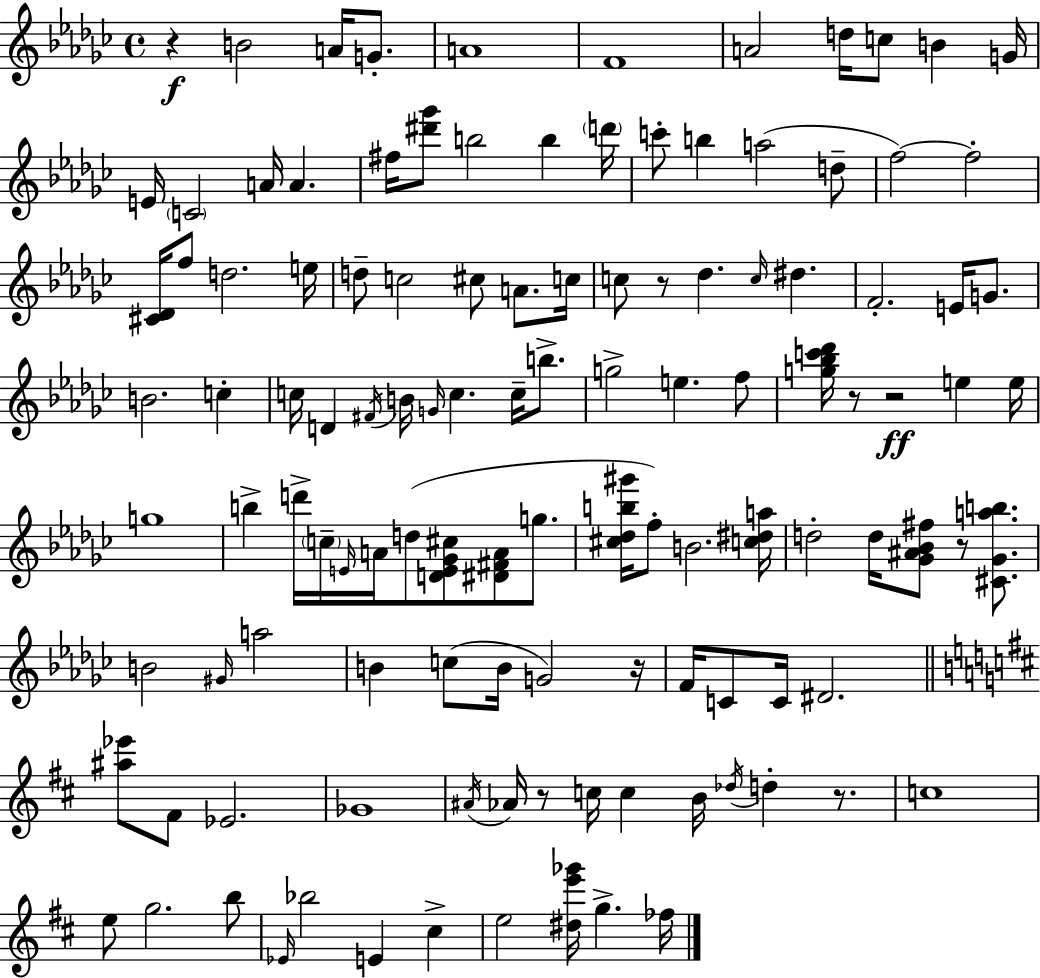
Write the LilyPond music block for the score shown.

{
  \clef treble
  \time 4/4
  \defaultTimeSignature
  \key ees \minor
  r4\f b'2 a'16 g'8.-. | a'1 | f'1 | a'2 d''16 c''8 b'4 g'16 | \break e'16 \parenthesize c'2 a'16 a'4. | fis''16 <dis''' ges'''>8 b''2 b''4 \parenthesize d'''16 | c'''8-. b''4 a''2( d''8-- | f''2~) f''2-. | \break <cis' des'>16 f''8 d''2. e''16 | d''8-- c''2 cis''8 a'8. c''16 | c''8 r8 des''4. \grace { c''16 } dis''4. | f'2.-. e'16 g'8. | \break b'2. c''4-. | c''16 d'4 \acciaccatura { fis'16 } b'16 \grace { g'16 } c''4. c''16-- b''8.-> | g''2-> e''4. f''8 | <g'' bes'' c''' des'''>16 r8 r2\ff e''4 e''16 | \break g''1 | b''4-> d'''16-> \parenthesize c''16-- \grace { e'16 } a'16 d''8( <d' e' ges' cis''>8 <dis' fis' a'>8 g''8. | <cis'' des'' b'' gis'''>16 f''8-.) b'2. <c'' dis'' a''>16 | d''2-. d''16 <ges' ais' bes' fis''>8 r8 <cis' ges' a'' b''>8. | \break b'2 \grace { gis'16 } a''2 | b'4 c''8( b'16 g'2) r16 | f'16 c'8 c'16 dis'2. | \bar "||" \break \key d \major <ais'' ees'''>8 fis'8 ees'2. | ges'1 | \acciaccatura { ais'16 } aes'16 r8 c''16 c''4 b'16 \acciaccatura { des''16 } d''4-. r8. | c''1 | \break e''8 g''2. b''8 | \grace { ees'16 } bes''2 e'4 cis''4-> | e''2 <dis'' e''' ges'''>16 g''4.-> fes''16 | \bar "|."
}